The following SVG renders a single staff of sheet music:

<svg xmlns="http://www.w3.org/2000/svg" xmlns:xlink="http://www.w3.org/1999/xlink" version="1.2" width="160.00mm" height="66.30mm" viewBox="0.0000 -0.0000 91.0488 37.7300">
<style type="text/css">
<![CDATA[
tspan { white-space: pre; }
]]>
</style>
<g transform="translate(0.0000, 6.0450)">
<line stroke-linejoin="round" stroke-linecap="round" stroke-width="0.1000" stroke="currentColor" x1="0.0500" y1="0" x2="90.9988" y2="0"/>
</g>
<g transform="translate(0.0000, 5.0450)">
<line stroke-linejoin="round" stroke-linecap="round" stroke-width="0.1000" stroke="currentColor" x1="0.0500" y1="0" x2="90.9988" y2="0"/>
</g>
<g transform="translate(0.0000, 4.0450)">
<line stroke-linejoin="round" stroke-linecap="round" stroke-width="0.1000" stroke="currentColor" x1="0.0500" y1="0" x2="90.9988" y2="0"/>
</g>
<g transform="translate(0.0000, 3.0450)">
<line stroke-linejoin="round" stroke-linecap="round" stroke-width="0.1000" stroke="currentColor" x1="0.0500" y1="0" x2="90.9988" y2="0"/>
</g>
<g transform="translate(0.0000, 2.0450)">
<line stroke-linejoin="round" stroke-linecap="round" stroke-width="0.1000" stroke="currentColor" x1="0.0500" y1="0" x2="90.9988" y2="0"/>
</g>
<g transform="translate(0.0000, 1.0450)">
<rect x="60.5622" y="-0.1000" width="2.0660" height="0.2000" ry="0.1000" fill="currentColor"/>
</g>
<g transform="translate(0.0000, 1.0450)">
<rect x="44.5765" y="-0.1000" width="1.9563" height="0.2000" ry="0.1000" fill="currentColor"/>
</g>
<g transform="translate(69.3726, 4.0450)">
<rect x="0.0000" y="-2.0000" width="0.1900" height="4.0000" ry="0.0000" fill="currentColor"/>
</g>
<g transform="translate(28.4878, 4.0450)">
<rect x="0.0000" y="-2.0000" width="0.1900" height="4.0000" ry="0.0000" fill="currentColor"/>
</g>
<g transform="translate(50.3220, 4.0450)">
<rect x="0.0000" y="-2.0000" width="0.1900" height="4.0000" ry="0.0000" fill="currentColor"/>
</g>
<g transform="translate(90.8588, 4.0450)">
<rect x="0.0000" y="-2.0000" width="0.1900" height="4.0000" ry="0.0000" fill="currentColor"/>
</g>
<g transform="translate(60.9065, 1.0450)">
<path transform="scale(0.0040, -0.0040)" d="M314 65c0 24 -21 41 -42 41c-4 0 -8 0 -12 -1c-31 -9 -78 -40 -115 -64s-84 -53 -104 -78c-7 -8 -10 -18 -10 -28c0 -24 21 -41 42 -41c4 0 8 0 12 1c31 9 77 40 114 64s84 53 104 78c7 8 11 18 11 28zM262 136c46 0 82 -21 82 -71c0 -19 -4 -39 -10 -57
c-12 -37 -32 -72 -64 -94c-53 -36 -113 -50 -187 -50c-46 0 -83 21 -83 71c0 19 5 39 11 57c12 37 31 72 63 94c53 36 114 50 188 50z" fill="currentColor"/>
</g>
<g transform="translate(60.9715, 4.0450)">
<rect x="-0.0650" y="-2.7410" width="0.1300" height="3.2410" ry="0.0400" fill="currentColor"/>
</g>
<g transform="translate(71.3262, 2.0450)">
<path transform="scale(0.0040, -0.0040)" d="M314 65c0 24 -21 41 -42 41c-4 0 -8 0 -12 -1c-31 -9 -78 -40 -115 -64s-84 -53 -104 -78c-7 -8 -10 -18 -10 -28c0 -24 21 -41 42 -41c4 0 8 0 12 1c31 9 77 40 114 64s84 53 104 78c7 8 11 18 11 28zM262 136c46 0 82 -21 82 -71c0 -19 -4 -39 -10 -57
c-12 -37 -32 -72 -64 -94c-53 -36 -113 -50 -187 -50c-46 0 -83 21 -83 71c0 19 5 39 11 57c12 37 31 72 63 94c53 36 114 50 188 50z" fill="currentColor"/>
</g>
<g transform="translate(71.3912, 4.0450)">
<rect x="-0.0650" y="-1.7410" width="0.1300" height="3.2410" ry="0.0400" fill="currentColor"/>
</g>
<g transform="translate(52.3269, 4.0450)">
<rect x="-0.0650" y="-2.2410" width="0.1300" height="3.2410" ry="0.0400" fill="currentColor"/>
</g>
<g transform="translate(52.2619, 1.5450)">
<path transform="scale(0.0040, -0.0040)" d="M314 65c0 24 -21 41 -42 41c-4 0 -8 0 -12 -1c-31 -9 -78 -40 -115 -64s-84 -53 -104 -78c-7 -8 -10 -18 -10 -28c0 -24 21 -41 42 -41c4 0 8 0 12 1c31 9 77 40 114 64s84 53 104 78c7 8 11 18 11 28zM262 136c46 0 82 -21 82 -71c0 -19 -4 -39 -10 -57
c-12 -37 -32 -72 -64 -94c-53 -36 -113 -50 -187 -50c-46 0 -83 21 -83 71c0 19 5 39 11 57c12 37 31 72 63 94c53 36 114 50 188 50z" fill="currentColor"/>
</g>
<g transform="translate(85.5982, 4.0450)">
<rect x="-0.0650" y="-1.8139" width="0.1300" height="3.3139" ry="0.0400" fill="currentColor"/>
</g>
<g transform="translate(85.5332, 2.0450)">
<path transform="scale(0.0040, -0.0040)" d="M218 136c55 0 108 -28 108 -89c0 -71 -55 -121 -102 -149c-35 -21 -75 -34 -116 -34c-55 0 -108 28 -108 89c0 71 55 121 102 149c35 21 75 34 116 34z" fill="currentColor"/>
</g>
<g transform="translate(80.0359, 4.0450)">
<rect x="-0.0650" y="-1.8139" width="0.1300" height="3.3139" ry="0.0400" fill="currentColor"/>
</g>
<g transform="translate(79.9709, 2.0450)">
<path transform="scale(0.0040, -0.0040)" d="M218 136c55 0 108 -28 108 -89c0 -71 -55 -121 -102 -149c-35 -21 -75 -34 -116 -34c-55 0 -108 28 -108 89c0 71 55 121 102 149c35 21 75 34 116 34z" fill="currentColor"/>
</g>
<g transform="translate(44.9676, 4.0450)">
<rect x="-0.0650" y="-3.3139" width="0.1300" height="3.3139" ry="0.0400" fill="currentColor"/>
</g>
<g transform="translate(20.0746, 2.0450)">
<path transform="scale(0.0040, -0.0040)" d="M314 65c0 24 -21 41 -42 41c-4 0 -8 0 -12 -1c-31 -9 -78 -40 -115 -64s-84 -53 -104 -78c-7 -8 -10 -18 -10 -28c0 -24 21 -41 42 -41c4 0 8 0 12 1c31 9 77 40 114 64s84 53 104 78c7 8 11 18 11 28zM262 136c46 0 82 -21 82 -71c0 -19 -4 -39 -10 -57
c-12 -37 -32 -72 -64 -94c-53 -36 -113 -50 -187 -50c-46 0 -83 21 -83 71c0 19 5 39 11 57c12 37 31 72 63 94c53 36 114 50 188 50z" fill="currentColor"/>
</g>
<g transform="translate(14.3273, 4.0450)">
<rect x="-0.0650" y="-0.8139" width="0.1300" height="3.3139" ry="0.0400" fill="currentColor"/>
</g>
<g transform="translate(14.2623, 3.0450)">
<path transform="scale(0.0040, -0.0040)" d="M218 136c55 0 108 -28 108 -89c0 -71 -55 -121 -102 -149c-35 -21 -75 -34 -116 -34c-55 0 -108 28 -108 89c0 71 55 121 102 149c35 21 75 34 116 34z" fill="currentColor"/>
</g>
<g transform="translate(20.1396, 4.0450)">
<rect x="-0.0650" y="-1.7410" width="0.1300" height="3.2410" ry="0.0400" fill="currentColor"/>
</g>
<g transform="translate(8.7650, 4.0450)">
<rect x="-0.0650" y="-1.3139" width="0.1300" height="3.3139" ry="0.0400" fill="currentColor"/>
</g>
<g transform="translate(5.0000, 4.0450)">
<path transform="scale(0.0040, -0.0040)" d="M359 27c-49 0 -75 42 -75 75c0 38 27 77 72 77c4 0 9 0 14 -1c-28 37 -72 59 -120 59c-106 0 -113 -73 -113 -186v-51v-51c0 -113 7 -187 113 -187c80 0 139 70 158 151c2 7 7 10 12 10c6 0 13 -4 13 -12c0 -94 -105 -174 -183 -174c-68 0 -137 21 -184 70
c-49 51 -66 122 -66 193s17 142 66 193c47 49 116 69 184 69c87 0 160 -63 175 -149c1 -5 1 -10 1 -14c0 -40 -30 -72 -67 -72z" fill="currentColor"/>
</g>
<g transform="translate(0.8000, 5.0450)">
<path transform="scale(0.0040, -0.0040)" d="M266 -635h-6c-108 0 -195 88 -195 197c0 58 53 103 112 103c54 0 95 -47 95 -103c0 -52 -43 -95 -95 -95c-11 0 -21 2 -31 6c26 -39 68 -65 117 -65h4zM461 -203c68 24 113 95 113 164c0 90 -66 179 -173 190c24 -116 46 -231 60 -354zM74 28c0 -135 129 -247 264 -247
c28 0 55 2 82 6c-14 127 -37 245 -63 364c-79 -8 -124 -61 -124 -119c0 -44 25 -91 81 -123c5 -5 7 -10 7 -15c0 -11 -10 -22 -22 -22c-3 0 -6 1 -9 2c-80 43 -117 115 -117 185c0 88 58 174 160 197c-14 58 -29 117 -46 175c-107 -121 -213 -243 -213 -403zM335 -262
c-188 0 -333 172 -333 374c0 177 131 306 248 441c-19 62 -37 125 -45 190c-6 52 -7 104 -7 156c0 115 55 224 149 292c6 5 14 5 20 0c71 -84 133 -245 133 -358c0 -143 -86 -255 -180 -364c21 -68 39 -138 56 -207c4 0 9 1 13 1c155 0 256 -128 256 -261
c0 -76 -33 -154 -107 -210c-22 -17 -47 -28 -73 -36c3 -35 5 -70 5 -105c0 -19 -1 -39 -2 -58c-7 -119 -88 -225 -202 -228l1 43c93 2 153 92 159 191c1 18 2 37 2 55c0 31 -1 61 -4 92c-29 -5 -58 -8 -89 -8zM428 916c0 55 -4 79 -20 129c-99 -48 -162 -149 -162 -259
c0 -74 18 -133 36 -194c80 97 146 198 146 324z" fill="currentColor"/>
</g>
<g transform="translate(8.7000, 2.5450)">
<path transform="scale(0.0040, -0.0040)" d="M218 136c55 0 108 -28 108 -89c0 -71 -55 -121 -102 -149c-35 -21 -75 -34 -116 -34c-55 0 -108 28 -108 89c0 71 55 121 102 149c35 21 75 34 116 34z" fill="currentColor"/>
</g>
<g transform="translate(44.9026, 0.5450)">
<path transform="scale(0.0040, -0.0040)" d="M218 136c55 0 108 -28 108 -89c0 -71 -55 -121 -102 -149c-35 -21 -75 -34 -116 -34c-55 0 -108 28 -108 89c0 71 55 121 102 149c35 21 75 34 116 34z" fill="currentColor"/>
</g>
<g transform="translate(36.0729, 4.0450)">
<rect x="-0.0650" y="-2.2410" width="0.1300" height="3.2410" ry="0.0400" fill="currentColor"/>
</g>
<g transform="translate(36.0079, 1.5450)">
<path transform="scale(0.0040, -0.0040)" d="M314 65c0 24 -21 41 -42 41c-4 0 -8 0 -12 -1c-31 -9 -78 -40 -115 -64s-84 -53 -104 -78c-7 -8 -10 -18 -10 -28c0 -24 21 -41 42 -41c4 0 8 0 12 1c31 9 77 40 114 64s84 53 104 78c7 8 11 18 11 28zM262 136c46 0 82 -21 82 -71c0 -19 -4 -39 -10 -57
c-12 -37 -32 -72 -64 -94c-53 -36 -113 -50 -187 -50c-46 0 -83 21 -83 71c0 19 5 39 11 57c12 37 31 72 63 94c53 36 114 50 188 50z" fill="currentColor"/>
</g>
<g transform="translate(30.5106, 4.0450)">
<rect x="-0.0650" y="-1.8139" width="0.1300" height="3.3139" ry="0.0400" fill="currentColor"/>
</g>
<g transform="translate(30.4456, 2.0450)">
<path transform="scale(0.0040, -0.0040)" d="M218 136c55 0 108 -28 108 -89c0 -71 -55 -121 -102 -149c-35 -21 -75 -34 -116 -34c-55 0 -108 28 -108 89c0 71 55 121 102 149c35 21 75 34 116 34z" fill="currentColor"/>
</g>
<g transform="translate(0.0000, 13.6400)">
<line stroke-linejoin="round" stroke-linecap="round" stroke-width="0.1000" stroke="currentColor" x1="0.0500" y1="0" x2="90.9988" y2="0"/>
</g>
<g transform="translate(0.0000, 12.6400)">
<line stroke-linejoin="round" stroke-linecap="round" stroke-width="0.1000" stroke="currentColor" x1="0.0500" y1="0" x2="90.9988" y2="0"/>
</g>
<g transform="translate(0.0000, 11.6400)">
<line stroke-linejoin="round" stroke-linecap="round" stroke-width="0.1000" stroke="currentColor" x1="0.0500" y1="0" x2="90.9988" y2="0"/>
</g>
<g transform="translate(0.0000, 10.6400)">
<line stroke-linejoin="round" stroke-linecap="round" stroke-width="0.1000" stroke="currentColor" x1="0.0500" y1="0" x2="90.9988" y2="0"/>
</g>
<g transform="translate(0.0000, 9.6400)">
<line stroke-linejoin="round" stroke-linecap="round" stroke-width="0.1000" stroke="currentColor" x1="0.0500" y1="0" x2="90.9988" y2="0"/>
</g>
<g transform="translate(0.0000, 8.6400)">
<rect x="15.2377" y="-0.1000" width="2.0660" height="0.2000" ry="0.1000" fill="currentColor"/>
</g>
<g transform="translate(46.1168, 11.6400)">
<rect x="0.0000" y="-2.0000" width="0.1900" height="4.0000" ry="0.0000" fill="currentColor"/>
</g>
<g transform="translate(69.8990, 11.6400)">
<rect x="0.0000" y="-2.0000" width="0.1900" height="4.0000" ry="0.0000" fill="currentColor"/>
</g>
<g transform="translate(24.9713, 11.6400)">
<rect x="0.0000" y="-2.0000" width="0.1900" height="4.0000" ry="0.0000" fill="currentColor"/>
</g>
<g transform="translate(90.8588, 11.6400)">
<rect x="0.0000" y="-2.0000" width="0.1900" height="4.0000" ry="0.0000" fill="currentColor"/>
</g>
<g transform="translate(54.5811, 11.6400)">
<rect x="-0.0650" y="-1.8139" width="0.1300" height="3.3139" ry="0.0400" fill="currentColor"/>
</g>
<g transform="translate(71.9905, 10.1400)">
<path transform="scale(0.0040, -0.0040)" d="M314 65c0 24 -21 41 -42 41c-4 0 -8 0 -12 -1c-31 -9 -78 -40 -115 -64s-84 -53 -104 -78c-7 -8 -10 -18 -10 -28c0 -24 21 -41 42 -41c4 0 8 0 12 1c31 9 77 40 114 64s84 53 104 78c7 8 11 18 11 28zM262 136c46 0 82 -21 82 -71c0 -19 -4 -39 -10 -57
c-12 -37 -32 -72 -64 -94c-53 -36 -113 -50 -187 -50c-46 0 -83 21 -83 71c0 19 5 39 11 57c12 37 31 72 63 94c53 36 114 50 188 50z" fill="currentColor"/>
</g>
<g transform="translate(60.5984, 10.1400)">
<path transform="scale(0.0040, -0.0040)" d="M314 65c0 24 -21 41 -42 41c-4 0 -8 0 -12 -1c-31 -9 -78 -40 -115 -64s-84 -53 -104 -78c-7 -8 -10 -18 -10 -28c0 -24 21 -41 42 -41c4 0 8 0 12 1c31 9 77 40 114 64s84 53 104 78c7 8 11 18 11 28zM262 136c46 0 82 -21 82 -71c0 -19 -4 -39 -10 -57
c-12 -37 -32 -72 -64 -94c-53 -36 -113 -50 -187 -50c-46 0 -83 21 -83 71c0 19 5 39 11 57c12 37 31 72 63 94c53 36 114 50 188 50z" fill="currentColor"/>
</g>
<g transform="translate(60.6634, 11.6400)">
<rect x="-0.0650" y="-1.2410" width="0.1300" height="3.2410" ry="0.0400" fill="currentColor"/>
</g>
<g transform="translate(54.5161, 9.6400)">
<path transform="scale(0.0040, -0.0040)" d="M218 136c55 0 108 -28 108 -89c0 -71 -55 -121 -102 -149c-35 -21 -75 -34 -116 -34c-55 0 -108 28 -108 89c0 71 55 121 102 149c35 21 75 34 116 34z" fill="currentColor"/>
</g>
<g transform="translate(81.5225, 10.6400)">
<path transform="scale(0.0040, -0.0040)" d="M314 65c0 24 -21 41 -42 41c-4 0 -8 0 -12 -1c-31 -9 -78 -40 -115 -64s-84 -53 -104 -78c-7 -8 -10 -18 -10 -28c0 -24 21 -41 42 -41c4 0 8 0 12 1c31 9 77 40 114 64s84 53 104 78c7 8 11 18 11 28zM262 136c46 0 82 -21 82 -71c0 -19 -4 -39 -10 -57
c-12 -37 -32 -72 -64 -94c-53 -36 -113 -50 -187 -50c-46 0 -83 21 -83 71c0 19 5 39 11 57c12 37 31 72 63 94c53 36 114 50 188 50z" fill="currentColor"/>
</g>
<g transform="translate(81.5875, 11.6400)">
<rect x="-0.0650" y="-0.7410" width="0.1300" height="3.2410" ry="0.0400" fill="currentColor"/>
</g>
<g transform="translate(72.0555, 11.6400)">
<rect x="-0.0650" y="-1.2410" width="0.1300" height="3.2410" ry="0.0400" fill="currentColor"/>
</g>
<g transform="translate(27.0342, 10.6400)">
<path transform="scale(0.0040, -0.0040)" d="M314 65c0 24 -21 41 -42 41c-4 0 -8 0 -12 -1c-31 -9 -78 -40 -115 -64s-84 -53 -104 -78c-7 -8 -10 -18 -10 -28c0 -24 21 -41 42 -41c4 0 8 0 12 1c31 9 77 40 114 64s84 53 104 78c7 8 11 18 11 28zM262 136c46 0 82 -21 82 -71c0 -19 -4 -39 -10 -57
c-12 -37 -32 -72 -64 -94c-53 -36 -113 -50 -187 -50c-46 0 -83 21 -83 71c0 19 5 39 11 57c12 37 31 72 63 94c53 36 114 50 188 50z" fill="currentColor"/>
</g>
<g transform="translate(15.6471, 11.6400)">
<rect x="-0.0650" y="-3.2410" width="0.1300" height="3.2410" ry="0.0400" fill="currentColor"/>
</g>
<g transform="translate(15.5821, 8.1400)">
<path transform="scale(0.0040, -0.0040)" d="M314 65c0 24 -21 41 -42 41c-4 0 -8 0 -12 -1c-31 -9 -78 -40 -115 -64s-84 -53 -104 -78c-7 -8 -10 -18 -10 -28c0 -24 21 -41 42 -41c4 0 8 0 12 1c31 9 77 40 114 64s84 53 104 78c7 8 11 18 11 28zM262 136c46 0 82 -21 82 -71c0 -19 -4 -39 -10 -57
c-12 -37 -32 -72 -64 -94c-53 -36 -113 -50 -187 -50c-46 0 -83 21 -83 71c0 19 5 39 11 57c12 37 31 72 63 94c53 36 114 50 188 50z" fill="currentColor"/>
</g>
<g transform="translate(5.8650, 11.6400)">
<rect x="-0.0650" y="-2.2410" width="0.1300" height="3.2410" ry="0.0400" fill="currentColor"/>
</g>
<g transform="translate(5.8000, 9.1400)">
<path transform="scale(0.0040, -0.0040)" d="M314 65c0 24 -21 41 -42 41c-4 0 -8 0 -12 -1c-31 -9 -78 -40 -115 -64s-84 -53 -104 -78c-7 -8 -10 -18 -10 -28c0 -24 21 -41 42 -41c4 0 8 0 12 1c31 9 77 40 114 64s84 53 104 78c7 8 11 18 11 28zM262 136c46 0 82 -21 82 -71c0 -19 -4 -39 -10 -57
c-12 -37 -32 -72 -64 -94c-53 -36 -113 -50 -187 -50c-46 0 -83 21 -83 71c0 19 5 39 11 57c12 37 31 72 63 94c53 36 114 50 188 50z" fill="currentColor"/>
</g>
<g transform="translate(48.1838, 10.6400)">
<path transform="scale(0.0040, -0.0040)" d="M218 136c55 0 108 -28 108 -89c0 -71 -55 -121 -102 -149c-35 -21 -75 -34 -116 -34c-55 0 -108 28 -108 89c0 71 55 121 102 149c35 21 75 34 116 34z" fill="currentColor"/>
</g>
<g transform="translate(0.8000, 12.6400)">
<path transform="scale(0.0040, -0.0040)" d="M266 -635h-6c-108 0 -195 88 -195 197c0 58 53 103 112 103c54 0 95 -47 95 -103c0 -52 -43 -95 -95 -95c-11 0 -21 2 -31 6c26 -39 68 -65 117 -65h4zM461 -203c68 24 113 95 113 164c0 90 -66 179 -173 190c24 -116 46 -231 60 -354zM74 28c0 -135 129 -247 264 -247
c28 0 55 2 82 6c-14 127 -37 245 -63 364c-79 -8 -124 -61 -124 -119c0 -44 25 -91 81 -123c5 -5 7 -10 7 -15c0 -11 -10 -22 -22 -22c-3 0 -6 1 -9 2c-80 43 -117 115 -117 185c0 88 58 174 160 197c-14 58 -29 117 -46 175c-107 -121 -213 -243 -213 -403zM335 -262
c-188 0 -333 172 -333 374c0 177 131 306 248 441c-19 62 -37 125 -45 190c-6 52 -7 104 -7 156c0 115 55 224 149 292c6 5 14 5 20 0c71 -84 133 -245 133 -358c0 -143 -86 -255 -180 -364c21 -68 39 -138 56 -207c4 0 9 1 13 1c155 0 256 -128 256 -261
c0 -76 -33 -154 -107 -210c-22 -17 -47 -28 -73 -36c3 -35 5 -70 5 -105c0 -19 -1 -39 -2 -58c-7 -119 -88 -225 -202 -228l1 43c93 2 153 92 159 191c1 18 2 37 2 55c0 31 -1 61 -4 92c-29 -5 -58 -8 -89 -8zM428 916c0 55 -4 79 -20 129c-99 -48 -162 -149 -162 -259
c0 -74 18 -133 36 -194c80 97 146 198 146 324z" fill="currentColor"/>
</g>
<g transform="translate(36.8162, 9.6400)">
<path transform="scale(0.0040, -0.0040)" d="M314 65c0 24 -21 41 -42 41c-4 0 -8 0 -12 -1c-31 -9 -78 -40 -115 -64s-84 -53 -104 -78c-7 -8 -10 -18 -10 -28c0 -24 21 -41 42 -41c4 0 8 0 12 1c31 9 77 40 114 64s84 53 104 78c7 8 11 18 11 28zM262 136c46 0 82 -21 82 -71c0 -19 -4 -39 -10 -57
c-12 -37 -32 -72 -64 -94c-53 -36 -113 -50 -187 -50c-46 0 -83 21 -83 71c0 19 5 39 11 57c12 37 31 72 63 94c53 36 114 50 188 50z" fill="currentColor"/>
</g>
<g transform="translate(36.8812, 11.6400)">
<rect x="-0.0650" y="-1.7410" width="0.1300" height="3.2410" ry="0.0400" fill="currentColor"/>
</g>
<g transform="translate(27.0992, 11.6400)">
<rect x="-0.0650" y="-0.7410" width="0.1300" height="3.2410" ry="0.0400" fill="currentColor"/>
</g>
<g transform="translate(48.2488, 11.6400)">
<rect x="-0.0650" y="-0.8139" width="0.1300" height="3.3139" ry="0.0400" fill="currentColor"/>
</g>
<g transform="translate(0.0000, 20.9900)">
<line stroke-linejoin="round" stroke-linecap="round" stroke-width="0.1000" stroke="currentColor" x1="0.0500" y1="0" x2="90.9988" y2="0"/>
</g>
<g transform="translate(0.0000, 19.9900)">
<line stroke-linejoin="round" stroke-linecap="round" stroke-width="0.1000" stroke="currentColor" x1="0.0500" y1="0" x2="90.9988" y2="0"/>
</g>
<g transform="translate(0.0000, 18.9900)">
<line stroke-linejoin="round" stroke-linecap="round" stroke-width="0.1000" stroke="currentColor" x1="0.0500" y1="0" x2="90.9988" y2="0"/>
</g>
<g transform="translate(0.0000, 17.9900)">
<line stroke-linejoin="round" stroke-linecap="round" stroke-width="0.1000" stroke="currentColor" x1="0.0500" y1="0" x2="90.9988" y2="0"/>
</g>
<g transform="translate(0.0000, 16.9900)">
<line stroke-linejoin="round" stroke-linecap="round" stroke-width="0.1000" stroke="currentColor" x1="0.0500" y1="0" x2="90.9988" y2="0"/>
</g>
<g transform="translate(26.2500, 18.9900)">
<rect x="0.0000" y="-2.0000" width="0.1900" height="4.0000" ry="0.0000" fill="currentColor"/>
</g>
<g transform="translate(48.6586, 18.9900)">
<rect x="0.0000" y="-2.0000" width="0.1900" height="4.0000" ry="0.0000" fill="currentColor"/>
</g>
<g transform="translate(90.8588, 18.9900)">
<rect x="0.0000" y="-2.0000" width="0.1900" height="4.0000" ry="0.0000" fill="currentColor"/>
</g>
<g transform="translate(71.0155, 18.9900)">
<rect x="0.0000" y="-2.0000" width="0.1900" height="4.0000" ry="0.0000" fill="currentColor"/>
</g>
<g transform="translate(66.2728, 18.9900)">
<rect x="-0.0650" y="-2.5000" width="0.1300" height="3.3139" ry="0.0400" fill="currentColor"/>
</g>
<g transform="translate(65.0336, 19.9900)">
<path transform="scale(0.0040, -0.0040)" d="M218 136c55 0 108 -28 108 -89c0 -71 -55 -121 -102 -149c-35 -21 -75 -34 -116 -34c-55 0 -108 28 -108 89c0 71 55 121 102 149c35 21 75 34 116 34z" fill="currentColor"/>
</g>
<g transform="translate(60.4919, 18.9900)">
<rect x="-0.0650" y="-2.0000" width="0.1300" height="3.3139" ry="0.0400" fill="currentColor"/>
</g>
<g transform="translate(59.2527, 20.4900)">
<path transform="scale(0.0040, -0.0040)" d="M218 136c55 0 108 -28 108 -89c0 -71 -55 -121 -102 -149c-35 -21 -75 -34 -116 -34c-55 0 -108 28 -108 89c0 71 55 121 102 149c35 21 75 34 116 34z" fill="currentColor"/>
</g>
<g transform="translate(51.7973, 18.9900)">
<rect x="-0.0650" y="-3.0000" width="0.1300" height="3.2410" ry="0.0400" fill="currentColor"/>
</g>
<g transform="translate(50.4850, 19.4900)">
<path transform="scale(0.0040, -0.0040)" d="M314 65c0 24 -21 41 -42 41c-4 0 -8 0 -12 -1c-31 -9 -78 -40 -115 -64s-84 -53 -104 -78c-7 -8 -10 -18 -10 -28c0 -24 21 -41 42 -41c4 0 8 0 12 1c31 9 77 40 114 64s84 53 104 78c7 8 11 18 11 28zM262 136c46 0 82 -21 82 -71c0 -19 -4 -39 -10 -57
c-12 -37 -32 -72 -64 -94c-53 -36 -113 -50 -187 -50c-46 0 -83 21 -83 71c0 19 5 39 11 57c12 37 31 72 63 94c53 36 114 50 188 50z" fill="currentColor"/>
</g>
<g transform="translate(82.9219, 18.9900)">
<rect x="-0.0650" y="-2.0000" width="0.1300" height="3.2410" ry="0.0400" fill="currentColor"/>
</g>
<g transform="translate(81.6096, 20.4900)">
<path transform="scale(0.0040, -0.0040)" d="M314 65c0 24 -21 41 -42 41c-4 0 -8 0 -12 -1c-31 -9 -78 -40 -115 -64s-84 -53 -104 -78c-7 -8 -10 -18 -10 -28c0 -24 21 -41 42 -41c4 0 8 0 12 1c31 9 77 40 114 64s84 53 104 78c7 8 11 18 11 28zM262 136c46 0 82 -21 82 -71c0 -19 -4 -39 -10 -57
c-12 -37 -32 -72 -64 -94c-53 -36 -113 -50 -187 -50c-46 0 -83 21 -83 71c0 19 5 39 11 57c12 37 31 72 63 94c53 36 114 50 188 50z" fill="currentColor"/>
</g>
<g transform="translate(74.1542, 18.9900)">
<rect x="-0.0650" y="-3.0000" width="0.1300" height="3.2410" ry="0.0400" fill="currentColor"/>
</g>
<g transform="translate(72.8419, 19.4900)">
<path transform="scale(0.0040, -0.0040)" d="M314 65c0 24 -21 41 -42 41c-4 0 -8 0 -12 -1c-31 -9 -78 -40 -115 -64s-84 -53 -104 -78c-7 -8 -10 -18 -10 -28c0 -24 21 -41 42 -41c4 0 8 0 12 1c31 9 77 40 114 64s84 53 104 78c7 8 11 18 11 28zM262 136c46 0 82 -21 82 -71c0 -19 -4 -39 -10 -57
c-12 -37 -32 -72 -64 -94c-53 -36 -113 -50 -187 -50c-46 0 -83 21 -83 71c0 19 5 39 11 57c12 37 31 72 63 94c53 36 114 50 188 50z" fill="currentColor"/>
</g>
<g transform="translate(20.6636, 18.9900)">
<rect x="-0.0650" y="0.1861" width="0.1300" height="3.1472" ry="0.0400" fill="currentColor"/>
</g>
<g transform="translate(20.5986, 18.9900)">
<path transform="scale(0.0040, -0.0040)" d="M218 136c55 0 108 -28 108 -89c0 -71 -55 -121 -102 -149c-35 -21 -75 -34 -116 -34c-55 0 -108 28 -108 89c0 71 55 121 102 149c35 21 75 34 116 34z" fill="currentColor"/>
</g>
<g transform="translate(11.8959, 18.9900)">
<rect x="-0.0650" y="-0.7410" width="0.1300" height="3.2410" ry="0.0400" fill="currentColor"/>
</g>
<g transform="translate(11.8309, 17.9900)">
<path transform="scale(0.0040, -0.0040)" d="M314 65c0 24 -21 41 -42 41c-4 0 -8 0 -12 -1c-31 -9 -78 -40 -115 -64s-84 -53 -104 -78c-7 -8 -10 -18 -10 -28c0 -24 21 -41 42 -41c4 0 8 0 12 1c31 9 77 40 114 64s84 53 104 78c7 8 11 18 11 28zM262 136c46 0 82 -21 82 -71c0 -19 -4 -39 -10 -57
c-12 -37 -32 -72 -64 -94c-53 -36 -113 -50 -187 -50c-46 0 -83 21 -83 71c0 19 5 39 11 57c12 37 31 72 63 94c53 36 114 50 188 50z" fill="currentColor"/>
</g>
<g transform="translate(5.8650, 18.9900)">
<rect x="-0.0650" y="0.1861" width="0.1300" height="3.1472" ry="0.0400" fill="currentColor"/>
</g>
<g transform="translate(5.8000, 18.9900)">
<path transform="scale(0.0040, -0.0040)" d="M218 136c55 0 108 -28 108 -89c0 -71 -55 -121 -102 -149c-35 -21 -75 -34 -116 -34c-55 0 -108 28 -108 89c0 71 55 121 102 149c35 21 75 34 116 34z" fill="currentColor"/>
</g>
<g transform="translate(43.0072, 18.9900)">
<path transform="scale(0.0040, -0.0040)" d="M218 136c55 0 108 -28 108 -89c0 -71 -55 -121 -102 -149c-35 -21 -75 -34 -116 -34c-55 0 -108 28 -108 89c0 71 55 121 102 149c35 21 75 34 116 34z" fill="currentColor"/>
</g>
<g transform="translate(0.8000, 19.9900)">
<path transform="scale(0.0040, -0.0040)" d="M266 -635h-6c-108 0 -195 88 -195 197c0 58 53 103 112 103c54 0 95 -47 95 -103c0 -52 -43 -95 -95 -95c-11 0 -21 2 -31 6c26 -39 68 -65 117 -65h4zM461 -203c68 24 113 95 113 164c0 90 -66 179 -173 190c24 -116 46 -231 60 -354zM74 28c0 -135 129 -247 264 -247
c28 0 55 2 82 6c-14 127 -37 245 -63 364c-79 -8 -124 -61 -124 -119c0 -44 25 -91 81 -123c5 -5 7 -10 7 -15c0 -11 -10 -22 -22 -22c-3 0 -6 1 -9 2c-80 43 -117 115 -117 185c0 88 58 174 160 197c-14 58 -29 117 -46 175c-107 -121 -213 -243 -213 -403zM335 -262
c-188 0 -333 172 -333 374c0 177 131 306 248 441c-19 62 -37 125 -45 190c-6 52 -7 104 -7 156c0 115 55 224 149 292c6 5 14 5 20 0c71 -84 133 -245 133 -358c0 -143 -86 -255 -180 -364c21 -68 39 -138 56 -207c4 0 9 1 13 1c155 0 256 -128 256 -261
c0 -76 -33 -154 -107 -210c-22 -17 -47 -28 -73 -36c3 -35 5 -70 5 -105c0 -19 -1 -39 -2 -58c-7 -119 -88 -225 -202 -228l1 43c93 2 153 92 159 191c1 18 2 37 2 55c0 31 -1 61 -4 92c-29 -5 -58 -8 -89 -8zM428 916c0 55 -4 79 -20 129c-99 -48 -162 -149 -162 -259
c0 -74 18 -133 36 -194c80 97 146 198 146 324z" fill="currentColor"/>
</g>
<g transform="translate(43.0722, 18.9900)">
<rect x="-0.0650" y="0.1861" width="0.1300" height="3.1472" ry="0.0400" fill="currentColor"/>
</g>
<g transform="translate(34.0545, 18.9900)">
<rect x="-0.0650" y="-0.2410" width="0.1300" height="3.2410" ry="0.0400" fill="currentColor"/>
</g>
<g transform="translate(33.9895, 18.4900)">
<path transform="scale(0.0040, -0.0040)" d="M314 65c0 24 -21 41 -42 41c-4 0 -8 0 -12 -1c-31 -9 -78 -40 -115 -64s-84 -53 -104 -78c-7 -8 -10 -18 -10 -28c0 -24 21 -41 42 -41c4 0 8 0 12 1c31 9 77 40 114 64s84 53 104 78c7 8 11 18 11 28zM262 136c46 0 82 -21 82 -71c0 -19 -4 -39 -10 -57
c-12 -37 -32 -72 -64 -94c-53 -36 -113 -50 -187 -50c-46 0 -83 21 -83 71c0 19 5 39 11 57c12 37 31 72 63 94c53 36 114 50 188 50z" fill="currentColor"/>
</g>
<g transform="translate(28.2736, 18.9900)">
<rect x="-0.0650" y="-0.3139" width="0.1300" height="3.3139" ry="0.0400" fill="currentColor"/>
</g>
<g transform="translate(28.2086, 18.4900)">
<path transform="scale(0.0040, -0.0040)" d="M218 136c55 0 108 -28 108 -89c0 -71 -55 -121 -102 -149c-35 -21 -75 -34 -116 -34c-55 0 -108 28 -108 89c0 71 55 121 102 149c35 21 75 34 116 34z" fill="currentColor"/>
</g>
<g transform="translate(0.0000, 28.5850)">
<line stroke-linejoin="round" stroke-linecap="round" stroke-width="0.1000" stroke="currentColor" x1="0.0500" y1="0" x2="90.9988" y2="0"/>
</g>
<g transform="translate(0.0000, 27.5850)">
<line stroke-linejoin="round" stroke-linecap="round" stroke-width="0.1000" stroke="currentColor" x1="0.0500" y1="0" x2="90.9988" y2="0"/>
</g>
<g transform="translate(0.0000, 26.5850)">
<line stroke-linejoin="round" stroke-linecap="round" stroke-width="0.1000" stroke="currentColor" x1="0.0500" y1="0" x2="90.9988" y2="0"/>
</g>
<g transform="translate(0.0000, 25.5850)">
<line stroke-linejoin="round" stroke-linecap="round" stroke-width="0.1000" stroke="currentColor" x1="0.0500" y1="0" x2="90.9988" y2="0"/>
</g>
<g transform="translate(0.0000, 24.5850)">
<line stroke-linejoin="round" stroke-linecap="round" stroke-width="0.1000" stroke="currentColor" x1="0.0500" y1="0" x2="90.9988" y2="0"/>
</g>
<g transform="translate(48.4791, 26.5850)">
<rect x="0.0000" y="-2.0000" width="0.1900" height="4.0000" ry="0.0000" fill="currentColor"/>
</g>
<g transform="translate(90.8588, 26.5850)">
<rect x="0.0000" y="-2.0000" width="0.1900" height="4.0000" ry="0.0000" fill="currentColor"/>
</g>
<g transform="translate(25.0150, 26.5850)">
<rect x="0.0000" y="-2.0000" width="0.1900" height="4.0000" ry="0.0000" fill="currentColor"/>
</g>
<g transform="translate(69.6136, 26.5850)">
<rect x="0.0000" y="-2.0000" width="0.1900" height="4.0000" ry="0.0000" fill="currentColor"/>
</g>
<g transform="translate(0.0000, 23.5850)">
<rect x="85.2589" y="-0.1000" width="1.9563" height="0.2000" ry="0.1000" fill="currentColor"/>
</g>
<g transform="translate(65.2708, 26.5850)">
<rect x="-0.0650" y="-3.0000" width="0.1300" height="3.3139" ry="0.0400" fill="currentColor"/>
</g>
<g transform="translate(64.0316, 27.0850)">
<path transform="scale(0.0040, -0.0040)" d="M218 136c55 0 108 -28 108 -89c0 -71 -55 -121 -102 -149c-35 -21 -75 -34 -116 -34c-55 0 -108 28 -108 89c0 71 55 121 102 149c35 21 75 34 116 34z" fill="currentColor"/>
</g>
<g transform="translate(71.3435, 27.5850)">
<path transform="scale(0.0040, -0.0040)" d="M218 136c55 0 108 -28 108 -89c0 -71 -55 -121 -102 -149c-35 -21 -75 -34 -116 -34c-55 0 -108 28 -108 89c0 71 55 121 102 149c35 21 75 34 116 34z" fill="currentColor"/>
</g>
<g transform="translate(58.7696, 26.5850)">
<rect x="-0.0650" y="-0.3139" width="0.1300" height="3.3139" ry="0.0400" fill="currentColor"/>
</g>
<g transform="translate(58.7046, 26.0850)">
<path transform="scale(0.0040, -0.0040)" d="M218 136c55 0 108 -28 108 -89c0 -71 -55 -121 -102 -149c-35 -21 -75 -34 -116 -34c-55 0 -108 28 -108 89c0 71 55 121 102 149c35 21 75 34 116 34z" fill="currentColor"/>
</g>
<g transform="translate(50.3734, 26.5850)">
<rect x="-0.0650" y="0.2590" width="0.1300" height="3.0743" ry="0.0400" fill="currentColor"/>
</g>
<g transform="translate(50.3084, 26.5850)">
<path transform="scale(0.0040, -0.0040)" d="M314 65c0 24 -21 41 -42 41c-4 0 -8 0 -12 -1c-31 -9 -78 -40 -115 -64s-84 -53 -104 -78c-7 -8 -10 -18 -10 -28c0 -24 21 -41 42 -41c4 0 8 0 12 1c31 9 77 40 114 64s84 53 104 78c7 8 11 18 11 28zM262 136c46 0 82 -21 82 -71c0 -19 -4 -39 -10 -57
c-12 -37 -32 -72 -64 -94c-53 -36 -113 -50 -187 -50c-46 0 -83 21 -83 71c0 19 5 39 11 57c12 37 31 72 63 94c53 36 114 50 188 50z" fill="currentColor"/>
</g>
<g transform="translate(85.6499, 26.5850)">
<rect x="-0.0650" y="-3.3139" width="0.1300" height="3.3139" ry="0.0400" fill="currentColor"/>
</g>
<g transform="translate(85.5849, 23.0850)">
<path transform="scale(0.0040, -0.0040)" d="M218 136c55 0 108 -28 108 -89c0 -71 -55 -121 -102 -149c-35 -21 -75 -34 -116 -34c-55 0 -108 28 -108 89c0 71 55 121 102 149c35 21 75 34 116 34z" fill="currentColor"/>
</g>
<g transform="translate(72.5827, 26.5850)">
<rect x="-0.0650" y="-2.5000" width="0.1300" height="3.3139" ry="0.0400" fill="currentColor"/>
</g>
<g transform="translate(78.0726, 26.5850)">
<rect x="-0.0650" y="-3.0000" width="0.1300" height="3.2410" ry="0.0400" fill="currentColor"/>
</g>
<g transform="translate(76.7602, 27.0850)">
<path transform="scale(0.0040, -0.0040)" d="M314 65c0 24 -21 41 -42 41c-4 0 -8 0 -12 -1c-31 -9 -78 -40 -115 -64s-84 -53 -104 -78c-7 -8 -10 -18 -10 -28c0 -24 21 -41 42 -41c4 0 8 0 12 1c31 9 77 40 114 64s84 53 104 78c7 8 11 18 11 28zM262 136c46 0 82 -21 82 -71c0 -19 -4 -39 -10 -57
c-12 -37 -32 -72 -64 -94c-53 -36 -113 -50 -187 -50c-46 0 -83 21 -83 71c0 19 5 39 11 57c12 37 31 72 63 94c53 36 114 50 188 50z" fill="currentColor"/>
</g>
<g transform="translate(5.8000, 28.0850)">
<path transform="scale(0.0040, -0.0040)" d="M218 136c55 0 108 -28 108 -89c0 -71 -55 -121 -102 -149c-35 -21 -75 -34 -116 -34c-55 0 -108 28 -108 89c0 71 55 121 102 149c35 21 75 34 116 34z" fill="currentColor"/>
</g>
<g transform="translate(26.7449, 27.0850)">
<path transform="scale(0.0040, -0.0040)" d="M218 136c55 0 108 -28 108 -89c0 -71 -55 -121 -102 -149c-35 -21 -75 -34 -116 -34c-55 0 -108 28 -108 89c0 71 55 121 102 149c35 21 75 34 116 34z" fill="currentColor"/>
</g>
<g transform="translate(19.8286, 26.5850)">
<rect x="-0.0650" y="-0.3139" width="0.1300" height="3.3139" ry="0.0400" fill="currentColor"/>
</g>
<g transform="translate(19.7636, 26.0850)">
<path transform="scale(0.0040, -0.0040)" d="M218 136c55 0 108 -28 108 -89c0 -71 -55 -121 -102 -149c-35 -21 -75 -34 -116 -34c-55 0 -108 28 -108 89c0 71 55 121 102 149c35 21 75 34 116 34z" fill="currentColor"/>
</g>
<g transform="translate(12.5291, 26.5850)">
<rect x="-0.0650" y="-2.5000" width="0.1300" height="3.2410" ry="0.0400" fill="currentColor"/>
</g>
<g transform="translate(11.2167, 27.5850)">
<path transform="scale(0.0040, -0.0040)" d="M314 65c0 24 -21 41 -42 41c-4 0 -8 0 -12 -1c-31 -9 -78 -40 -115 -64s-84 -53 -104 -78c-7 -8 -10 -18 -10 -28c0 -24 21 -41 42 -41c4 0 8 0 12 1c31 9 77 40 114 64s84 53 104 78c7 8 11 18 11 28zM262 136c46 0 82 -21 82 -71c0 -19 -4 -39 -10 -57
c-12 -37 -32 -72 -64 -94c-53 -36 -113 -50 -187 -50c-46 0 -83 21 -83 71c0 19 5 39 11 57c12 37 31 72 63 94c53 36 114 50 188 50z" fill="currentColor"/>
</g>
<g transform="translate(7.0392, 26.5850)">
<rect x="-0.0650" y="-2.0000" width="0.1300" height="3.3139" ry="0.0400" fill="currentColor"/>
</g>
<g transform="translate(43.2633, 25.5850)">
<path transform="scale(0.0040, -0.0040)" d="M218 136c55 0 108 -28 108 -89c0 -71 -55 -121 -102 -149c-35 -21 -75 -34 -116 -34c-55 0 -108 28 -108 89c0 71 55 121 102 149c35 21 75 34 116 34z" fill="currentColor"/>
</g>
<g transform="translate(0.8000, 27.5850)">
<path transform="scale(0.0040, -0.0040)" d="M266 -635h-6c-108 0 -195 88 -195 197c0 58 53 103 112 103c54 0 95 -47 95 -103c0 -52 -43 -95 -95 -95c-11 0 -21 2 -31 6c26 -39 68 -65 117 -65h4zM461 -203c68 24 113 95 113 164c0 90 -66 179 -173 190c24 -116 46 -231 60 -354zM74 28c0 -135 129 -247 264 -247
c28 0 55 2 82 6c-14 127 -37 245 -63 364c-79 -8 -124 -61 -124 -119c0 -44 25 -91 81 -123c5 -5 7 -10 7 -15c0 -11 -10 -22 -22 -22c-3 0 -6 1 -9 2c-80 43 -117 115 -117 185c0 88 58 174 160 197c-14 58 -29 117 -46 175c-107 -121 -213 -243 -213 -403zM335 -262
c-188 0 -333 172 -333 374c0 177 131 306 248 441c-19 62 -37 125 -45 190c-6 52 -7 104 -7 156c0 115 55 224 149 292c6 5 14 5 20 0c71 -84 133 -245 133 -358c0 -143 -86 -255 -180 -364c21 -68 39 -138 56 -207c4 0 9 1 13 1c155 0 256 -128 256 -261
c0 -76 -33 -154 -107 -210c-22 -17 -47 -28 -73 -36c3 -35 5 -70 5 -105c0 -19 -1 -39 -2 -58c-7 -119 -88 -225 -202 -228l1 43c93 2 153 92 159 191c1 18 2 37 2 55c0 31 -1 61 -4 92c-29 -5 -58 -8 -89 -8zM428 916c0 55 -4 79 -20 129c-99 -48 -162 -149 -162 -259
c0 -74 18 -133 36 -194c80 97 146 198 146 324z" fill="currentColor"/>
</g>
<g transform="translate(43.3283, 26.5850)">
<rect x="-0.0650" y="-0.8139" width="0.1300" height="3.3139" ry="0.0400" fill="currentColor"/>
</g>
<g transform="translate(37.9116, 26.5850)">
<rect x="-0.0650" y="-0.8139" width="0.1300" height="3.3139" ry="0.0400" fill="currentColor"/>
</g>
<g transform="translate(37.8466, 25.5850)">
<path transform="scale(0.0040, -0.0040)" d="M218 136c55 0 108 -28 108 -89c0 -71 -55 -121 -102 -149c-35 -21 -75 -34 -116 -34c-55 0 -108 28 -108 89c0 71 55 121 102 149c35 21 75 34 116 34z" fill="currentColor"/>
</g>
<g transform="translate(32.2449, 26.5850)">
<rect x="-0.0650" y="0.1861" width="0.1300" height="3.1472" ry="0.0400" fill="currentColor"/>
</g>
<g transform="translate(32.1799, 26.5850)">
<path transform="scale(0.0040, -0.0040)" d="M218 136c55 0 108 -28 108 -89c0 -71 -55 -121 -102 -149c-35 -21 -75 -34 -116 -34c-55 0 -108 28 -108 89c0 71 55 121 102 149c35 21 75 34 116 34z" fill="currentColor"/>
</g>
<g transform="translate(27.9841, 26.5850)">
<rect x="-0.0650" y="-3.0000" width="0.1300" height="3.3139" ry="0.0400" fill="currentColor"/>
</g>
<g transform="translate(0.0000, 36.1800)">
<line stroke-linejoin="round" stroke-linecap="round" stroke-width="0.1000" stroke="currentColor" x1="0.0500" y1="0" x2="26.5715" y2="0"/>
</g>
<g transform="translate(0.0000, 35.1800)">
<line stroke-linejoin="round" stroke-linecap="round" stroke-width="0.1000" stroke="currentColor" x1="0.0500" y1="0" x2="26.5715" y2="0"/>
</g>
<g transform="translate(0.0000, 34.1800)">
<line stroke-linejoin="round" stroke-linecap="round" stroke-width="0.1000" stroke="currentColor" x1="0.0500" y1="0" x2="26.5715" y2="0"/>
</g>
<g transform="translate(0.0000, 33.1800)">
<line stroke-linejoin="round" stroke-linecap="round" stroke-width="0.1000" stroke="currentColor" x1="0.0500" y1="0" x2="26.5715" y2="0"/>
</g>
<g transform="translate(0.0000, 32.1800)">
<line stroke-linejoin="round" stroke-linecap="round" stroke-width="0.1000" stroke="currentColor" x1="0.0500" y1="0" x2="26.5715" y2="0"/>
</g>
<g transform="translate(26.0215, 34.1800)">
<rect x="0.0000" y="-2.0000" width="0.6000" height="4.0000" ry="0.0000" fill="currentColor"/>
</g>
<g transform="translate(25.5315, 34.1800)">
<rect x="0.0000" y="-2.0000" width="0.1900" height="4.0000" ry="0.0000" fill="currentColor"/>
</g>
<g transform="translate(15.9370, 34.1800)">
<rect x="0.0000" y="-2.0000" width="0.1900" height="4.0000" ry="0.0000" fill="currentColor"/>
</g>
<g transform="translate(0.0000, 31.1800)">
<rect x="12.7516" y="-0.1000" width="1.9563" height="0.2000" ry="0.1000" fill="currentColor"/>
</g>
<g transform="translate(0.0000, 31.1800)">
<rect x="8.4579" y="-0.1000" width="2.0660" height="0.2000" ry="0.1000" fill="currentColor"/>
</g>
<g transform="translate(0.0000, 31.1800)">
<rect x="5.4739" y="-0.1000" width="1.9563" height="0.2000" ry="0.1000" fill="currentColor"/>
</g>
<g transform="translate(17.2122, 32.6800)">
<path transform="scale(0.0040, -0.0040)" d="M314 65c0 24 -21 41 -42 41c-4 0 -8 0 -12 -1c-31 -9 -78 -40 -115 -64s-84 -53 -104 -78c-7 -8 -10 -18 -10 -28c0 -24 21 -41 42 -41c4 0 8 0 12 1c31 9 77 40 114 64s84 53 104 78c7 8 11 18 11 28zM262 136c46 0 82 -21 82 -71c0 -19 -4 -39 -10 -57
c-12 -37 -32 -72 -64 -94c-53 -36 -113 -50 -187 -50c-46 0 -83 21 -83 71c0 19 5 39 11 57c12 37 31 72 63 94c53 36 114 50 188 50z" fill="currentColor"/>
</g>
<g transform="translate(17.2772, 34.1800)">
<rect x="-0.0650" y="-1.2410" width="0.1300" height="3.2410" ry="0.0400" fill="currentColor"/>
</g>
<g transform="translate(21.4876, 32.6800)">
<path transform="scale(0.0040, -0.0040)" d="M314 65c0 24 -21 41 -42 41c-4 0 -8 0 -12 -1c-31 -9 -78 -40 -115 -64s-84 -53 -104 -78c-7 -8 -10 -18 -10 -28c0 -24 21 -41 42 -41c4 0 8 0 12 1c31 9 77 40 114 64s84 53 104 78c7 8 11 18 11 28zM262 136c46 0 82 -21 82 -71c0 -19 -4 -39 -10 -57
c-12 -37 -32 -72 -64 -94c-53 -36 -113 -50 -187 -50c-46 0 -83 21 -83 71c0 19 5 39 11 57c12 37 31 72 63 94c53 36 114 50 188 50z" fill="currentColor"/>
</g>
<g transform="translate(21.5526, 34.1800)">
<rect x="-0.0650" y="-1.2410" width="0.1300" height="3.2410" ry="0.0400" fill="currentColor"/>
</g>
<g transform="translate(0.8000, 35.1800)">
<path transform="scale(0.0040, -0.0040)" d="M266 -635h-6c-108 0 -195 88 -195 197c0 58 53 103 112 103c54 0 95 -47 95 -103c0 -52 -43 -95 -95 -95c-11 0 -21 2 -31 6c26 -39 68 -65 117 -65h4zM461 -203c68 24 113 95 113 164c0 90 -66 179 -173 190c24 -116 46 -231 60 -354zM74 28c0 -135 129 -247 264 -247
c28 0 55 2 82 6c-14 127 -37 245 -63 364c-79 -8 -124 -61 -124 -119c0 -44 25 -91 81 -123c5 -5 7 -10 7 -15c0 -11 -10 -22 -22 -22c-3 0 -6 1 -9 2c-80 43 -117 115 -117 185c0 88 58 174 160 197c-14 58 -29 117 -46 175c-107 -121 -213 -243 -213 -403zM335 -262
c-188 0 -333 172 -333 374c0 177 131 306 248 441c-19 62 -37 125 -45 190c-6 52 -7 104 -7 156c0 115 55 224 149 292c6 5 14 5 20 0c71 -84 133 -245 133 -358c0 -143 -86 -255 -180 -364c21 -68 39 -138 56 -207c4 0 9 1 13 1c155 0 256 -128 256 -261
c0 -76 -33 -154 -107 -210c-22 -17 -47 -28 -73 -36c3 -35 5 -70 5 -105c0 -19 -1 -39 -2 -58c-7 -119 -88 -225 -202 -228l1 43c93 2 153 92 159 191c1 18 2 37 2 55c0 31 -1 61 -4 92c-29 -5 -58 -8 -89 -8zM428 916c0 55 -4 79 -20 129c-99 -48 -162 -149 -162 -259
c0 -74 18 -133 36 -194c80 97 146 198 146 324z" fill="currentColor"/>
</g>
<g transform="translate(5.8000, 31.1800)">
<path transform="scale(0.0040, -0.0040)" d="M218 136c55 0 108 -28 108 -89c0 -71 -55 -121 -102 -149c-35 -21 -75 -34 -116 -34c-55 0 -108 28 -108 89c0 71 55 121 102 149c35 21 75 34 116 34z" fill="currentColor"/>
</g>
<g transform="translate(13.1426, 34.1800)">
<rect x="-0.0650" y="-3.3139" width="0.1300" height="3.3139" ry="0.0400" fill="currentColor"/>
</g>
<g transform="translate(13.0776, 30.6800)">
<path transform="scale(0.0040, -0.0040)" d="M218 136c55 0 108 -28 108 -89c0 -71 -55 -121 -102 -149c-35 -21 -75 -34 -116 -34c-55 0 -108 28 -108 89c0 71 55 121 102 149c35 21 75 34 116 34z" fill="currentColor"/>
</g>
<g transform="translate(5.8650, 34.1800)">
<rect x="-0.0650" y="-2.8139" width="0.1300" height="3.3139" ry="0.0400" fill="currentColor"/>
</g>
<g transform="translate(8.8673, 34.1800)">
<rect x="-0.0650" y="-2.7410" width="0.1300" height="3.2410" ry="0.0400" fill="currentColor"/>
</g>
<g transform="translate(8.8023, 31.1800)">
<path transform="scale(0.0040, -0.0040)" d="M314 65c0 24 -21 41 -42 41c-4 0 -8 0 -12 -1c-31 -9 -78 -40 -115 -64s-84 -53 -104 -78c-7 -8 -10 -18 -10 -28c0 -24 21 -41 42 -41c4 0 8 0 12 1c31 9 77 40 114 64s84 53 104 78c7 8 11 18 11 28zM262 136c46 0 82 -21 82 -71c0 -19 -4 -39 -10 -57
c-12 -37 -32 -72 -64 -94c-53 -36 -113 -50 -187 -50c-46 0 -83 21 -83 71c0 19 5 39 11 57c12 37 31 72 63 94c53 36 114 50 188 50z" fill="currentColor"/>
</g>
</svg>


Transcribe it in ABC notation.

X:1
T:
M:C
L:1/8
K:C
e2 d2 f4 | f2 g4 b2 | g4 a4 | f4 f2 f2 |
g4 b4 | d4 f4 | d2 f2 e4 | e4 d4 |
B2 d4 B2 | c2 c4 B2 | A4 F2 G2 | A4 F4 |
F2 G4 c2 | A2 B2 d2 d2 | B4 c2 A2 | G2 A4 b2 |
a2 a4 b2 | e4 e4 |]